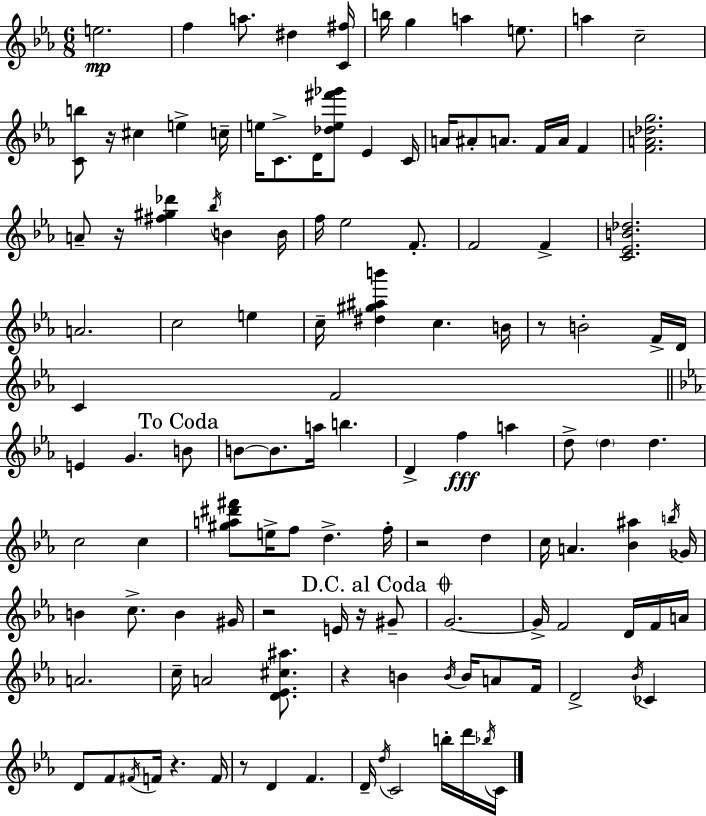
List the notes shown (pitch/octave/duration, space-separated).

E5/h. F5/q A5/e. D#5/q [C4,F#5]/s B5/s G5/q A5/q E5/e. A5/q C5/h [C4,B5]/e R/s C#5/q E5/q C5/s E5/s C4/e. D4/s [Db5,E5,F#6,Gb6]/e Eb4/q C4/s A4/s A#4/e A4/e. F4/s A4/s F4/q [F4,A4,Db5,G5]/h. A4/e R/s [F#5,G#5,Db6]/q {Bb5/s} B4/q B4/s F5/s Eb5/h F4/e. F4/h F4/q [C4,Eb4,B4,Db5]/h. A4/h. C5/h E5/q C5/s [D#5,G#5,A#5,B6]/q C5/q. B4/s R/e B4/h F4/s D4/s C4/q F4/h E4/q G4/q. B4/e B4/e B4/e. A5/s B5/q. D4/q F5/q A5/q D5/e D5/q D5/q. C5/h C5/q [G#5,A5,D#6,F#6]/e E5/s F5/e D5/q. F5/s R/h D5/q C5/s A4/q. [Bb4,A#5]/q {B5/s} Gb4/s B4/q C5/e. B4/q G#4/s R/h E4/s R/s G#4/e G4/h. G4/s F4/h D4/s F4/s A4/s A4/h. C5/s A4/h [D4,Eb4,C#5,A#5]/e. R/q B4/q {B4/s} B4/s A4/e F4/s D4/h {Bb4/s} Cb4/q D4/e F4/e {F#4/s} F4/s R/q. F4/s R/e D4/q F4/q. D4/s {D5/s} C4/h B5/s D6/s {Bb5/s} C4/s